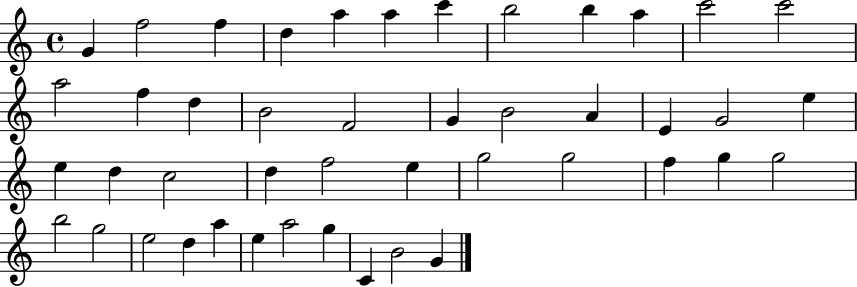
{
  \clef treble
  \time 4/4
  \defaultTimeSignature
  \key c \major
  g'4 f''2 f''4 | d''4 a''4 a''4 c'''4 | b''2 b''4 a''4 | c'''2 c'''2 | \break a''2 f''4 d''4 | b'2 f'2 | g'4 b'2 a'4 | e'4 g'2 e''4 | \break e''4 d''4 c''2 | d''4 f''2 e''4 | g''2 g''2 | f''4 g''4 g''2 | \break b''2 g''2 | e''2 d''4 a''4 | e''4 a''2 g''4 | c'4 b'2 g'4 | \break \bar "|."
}